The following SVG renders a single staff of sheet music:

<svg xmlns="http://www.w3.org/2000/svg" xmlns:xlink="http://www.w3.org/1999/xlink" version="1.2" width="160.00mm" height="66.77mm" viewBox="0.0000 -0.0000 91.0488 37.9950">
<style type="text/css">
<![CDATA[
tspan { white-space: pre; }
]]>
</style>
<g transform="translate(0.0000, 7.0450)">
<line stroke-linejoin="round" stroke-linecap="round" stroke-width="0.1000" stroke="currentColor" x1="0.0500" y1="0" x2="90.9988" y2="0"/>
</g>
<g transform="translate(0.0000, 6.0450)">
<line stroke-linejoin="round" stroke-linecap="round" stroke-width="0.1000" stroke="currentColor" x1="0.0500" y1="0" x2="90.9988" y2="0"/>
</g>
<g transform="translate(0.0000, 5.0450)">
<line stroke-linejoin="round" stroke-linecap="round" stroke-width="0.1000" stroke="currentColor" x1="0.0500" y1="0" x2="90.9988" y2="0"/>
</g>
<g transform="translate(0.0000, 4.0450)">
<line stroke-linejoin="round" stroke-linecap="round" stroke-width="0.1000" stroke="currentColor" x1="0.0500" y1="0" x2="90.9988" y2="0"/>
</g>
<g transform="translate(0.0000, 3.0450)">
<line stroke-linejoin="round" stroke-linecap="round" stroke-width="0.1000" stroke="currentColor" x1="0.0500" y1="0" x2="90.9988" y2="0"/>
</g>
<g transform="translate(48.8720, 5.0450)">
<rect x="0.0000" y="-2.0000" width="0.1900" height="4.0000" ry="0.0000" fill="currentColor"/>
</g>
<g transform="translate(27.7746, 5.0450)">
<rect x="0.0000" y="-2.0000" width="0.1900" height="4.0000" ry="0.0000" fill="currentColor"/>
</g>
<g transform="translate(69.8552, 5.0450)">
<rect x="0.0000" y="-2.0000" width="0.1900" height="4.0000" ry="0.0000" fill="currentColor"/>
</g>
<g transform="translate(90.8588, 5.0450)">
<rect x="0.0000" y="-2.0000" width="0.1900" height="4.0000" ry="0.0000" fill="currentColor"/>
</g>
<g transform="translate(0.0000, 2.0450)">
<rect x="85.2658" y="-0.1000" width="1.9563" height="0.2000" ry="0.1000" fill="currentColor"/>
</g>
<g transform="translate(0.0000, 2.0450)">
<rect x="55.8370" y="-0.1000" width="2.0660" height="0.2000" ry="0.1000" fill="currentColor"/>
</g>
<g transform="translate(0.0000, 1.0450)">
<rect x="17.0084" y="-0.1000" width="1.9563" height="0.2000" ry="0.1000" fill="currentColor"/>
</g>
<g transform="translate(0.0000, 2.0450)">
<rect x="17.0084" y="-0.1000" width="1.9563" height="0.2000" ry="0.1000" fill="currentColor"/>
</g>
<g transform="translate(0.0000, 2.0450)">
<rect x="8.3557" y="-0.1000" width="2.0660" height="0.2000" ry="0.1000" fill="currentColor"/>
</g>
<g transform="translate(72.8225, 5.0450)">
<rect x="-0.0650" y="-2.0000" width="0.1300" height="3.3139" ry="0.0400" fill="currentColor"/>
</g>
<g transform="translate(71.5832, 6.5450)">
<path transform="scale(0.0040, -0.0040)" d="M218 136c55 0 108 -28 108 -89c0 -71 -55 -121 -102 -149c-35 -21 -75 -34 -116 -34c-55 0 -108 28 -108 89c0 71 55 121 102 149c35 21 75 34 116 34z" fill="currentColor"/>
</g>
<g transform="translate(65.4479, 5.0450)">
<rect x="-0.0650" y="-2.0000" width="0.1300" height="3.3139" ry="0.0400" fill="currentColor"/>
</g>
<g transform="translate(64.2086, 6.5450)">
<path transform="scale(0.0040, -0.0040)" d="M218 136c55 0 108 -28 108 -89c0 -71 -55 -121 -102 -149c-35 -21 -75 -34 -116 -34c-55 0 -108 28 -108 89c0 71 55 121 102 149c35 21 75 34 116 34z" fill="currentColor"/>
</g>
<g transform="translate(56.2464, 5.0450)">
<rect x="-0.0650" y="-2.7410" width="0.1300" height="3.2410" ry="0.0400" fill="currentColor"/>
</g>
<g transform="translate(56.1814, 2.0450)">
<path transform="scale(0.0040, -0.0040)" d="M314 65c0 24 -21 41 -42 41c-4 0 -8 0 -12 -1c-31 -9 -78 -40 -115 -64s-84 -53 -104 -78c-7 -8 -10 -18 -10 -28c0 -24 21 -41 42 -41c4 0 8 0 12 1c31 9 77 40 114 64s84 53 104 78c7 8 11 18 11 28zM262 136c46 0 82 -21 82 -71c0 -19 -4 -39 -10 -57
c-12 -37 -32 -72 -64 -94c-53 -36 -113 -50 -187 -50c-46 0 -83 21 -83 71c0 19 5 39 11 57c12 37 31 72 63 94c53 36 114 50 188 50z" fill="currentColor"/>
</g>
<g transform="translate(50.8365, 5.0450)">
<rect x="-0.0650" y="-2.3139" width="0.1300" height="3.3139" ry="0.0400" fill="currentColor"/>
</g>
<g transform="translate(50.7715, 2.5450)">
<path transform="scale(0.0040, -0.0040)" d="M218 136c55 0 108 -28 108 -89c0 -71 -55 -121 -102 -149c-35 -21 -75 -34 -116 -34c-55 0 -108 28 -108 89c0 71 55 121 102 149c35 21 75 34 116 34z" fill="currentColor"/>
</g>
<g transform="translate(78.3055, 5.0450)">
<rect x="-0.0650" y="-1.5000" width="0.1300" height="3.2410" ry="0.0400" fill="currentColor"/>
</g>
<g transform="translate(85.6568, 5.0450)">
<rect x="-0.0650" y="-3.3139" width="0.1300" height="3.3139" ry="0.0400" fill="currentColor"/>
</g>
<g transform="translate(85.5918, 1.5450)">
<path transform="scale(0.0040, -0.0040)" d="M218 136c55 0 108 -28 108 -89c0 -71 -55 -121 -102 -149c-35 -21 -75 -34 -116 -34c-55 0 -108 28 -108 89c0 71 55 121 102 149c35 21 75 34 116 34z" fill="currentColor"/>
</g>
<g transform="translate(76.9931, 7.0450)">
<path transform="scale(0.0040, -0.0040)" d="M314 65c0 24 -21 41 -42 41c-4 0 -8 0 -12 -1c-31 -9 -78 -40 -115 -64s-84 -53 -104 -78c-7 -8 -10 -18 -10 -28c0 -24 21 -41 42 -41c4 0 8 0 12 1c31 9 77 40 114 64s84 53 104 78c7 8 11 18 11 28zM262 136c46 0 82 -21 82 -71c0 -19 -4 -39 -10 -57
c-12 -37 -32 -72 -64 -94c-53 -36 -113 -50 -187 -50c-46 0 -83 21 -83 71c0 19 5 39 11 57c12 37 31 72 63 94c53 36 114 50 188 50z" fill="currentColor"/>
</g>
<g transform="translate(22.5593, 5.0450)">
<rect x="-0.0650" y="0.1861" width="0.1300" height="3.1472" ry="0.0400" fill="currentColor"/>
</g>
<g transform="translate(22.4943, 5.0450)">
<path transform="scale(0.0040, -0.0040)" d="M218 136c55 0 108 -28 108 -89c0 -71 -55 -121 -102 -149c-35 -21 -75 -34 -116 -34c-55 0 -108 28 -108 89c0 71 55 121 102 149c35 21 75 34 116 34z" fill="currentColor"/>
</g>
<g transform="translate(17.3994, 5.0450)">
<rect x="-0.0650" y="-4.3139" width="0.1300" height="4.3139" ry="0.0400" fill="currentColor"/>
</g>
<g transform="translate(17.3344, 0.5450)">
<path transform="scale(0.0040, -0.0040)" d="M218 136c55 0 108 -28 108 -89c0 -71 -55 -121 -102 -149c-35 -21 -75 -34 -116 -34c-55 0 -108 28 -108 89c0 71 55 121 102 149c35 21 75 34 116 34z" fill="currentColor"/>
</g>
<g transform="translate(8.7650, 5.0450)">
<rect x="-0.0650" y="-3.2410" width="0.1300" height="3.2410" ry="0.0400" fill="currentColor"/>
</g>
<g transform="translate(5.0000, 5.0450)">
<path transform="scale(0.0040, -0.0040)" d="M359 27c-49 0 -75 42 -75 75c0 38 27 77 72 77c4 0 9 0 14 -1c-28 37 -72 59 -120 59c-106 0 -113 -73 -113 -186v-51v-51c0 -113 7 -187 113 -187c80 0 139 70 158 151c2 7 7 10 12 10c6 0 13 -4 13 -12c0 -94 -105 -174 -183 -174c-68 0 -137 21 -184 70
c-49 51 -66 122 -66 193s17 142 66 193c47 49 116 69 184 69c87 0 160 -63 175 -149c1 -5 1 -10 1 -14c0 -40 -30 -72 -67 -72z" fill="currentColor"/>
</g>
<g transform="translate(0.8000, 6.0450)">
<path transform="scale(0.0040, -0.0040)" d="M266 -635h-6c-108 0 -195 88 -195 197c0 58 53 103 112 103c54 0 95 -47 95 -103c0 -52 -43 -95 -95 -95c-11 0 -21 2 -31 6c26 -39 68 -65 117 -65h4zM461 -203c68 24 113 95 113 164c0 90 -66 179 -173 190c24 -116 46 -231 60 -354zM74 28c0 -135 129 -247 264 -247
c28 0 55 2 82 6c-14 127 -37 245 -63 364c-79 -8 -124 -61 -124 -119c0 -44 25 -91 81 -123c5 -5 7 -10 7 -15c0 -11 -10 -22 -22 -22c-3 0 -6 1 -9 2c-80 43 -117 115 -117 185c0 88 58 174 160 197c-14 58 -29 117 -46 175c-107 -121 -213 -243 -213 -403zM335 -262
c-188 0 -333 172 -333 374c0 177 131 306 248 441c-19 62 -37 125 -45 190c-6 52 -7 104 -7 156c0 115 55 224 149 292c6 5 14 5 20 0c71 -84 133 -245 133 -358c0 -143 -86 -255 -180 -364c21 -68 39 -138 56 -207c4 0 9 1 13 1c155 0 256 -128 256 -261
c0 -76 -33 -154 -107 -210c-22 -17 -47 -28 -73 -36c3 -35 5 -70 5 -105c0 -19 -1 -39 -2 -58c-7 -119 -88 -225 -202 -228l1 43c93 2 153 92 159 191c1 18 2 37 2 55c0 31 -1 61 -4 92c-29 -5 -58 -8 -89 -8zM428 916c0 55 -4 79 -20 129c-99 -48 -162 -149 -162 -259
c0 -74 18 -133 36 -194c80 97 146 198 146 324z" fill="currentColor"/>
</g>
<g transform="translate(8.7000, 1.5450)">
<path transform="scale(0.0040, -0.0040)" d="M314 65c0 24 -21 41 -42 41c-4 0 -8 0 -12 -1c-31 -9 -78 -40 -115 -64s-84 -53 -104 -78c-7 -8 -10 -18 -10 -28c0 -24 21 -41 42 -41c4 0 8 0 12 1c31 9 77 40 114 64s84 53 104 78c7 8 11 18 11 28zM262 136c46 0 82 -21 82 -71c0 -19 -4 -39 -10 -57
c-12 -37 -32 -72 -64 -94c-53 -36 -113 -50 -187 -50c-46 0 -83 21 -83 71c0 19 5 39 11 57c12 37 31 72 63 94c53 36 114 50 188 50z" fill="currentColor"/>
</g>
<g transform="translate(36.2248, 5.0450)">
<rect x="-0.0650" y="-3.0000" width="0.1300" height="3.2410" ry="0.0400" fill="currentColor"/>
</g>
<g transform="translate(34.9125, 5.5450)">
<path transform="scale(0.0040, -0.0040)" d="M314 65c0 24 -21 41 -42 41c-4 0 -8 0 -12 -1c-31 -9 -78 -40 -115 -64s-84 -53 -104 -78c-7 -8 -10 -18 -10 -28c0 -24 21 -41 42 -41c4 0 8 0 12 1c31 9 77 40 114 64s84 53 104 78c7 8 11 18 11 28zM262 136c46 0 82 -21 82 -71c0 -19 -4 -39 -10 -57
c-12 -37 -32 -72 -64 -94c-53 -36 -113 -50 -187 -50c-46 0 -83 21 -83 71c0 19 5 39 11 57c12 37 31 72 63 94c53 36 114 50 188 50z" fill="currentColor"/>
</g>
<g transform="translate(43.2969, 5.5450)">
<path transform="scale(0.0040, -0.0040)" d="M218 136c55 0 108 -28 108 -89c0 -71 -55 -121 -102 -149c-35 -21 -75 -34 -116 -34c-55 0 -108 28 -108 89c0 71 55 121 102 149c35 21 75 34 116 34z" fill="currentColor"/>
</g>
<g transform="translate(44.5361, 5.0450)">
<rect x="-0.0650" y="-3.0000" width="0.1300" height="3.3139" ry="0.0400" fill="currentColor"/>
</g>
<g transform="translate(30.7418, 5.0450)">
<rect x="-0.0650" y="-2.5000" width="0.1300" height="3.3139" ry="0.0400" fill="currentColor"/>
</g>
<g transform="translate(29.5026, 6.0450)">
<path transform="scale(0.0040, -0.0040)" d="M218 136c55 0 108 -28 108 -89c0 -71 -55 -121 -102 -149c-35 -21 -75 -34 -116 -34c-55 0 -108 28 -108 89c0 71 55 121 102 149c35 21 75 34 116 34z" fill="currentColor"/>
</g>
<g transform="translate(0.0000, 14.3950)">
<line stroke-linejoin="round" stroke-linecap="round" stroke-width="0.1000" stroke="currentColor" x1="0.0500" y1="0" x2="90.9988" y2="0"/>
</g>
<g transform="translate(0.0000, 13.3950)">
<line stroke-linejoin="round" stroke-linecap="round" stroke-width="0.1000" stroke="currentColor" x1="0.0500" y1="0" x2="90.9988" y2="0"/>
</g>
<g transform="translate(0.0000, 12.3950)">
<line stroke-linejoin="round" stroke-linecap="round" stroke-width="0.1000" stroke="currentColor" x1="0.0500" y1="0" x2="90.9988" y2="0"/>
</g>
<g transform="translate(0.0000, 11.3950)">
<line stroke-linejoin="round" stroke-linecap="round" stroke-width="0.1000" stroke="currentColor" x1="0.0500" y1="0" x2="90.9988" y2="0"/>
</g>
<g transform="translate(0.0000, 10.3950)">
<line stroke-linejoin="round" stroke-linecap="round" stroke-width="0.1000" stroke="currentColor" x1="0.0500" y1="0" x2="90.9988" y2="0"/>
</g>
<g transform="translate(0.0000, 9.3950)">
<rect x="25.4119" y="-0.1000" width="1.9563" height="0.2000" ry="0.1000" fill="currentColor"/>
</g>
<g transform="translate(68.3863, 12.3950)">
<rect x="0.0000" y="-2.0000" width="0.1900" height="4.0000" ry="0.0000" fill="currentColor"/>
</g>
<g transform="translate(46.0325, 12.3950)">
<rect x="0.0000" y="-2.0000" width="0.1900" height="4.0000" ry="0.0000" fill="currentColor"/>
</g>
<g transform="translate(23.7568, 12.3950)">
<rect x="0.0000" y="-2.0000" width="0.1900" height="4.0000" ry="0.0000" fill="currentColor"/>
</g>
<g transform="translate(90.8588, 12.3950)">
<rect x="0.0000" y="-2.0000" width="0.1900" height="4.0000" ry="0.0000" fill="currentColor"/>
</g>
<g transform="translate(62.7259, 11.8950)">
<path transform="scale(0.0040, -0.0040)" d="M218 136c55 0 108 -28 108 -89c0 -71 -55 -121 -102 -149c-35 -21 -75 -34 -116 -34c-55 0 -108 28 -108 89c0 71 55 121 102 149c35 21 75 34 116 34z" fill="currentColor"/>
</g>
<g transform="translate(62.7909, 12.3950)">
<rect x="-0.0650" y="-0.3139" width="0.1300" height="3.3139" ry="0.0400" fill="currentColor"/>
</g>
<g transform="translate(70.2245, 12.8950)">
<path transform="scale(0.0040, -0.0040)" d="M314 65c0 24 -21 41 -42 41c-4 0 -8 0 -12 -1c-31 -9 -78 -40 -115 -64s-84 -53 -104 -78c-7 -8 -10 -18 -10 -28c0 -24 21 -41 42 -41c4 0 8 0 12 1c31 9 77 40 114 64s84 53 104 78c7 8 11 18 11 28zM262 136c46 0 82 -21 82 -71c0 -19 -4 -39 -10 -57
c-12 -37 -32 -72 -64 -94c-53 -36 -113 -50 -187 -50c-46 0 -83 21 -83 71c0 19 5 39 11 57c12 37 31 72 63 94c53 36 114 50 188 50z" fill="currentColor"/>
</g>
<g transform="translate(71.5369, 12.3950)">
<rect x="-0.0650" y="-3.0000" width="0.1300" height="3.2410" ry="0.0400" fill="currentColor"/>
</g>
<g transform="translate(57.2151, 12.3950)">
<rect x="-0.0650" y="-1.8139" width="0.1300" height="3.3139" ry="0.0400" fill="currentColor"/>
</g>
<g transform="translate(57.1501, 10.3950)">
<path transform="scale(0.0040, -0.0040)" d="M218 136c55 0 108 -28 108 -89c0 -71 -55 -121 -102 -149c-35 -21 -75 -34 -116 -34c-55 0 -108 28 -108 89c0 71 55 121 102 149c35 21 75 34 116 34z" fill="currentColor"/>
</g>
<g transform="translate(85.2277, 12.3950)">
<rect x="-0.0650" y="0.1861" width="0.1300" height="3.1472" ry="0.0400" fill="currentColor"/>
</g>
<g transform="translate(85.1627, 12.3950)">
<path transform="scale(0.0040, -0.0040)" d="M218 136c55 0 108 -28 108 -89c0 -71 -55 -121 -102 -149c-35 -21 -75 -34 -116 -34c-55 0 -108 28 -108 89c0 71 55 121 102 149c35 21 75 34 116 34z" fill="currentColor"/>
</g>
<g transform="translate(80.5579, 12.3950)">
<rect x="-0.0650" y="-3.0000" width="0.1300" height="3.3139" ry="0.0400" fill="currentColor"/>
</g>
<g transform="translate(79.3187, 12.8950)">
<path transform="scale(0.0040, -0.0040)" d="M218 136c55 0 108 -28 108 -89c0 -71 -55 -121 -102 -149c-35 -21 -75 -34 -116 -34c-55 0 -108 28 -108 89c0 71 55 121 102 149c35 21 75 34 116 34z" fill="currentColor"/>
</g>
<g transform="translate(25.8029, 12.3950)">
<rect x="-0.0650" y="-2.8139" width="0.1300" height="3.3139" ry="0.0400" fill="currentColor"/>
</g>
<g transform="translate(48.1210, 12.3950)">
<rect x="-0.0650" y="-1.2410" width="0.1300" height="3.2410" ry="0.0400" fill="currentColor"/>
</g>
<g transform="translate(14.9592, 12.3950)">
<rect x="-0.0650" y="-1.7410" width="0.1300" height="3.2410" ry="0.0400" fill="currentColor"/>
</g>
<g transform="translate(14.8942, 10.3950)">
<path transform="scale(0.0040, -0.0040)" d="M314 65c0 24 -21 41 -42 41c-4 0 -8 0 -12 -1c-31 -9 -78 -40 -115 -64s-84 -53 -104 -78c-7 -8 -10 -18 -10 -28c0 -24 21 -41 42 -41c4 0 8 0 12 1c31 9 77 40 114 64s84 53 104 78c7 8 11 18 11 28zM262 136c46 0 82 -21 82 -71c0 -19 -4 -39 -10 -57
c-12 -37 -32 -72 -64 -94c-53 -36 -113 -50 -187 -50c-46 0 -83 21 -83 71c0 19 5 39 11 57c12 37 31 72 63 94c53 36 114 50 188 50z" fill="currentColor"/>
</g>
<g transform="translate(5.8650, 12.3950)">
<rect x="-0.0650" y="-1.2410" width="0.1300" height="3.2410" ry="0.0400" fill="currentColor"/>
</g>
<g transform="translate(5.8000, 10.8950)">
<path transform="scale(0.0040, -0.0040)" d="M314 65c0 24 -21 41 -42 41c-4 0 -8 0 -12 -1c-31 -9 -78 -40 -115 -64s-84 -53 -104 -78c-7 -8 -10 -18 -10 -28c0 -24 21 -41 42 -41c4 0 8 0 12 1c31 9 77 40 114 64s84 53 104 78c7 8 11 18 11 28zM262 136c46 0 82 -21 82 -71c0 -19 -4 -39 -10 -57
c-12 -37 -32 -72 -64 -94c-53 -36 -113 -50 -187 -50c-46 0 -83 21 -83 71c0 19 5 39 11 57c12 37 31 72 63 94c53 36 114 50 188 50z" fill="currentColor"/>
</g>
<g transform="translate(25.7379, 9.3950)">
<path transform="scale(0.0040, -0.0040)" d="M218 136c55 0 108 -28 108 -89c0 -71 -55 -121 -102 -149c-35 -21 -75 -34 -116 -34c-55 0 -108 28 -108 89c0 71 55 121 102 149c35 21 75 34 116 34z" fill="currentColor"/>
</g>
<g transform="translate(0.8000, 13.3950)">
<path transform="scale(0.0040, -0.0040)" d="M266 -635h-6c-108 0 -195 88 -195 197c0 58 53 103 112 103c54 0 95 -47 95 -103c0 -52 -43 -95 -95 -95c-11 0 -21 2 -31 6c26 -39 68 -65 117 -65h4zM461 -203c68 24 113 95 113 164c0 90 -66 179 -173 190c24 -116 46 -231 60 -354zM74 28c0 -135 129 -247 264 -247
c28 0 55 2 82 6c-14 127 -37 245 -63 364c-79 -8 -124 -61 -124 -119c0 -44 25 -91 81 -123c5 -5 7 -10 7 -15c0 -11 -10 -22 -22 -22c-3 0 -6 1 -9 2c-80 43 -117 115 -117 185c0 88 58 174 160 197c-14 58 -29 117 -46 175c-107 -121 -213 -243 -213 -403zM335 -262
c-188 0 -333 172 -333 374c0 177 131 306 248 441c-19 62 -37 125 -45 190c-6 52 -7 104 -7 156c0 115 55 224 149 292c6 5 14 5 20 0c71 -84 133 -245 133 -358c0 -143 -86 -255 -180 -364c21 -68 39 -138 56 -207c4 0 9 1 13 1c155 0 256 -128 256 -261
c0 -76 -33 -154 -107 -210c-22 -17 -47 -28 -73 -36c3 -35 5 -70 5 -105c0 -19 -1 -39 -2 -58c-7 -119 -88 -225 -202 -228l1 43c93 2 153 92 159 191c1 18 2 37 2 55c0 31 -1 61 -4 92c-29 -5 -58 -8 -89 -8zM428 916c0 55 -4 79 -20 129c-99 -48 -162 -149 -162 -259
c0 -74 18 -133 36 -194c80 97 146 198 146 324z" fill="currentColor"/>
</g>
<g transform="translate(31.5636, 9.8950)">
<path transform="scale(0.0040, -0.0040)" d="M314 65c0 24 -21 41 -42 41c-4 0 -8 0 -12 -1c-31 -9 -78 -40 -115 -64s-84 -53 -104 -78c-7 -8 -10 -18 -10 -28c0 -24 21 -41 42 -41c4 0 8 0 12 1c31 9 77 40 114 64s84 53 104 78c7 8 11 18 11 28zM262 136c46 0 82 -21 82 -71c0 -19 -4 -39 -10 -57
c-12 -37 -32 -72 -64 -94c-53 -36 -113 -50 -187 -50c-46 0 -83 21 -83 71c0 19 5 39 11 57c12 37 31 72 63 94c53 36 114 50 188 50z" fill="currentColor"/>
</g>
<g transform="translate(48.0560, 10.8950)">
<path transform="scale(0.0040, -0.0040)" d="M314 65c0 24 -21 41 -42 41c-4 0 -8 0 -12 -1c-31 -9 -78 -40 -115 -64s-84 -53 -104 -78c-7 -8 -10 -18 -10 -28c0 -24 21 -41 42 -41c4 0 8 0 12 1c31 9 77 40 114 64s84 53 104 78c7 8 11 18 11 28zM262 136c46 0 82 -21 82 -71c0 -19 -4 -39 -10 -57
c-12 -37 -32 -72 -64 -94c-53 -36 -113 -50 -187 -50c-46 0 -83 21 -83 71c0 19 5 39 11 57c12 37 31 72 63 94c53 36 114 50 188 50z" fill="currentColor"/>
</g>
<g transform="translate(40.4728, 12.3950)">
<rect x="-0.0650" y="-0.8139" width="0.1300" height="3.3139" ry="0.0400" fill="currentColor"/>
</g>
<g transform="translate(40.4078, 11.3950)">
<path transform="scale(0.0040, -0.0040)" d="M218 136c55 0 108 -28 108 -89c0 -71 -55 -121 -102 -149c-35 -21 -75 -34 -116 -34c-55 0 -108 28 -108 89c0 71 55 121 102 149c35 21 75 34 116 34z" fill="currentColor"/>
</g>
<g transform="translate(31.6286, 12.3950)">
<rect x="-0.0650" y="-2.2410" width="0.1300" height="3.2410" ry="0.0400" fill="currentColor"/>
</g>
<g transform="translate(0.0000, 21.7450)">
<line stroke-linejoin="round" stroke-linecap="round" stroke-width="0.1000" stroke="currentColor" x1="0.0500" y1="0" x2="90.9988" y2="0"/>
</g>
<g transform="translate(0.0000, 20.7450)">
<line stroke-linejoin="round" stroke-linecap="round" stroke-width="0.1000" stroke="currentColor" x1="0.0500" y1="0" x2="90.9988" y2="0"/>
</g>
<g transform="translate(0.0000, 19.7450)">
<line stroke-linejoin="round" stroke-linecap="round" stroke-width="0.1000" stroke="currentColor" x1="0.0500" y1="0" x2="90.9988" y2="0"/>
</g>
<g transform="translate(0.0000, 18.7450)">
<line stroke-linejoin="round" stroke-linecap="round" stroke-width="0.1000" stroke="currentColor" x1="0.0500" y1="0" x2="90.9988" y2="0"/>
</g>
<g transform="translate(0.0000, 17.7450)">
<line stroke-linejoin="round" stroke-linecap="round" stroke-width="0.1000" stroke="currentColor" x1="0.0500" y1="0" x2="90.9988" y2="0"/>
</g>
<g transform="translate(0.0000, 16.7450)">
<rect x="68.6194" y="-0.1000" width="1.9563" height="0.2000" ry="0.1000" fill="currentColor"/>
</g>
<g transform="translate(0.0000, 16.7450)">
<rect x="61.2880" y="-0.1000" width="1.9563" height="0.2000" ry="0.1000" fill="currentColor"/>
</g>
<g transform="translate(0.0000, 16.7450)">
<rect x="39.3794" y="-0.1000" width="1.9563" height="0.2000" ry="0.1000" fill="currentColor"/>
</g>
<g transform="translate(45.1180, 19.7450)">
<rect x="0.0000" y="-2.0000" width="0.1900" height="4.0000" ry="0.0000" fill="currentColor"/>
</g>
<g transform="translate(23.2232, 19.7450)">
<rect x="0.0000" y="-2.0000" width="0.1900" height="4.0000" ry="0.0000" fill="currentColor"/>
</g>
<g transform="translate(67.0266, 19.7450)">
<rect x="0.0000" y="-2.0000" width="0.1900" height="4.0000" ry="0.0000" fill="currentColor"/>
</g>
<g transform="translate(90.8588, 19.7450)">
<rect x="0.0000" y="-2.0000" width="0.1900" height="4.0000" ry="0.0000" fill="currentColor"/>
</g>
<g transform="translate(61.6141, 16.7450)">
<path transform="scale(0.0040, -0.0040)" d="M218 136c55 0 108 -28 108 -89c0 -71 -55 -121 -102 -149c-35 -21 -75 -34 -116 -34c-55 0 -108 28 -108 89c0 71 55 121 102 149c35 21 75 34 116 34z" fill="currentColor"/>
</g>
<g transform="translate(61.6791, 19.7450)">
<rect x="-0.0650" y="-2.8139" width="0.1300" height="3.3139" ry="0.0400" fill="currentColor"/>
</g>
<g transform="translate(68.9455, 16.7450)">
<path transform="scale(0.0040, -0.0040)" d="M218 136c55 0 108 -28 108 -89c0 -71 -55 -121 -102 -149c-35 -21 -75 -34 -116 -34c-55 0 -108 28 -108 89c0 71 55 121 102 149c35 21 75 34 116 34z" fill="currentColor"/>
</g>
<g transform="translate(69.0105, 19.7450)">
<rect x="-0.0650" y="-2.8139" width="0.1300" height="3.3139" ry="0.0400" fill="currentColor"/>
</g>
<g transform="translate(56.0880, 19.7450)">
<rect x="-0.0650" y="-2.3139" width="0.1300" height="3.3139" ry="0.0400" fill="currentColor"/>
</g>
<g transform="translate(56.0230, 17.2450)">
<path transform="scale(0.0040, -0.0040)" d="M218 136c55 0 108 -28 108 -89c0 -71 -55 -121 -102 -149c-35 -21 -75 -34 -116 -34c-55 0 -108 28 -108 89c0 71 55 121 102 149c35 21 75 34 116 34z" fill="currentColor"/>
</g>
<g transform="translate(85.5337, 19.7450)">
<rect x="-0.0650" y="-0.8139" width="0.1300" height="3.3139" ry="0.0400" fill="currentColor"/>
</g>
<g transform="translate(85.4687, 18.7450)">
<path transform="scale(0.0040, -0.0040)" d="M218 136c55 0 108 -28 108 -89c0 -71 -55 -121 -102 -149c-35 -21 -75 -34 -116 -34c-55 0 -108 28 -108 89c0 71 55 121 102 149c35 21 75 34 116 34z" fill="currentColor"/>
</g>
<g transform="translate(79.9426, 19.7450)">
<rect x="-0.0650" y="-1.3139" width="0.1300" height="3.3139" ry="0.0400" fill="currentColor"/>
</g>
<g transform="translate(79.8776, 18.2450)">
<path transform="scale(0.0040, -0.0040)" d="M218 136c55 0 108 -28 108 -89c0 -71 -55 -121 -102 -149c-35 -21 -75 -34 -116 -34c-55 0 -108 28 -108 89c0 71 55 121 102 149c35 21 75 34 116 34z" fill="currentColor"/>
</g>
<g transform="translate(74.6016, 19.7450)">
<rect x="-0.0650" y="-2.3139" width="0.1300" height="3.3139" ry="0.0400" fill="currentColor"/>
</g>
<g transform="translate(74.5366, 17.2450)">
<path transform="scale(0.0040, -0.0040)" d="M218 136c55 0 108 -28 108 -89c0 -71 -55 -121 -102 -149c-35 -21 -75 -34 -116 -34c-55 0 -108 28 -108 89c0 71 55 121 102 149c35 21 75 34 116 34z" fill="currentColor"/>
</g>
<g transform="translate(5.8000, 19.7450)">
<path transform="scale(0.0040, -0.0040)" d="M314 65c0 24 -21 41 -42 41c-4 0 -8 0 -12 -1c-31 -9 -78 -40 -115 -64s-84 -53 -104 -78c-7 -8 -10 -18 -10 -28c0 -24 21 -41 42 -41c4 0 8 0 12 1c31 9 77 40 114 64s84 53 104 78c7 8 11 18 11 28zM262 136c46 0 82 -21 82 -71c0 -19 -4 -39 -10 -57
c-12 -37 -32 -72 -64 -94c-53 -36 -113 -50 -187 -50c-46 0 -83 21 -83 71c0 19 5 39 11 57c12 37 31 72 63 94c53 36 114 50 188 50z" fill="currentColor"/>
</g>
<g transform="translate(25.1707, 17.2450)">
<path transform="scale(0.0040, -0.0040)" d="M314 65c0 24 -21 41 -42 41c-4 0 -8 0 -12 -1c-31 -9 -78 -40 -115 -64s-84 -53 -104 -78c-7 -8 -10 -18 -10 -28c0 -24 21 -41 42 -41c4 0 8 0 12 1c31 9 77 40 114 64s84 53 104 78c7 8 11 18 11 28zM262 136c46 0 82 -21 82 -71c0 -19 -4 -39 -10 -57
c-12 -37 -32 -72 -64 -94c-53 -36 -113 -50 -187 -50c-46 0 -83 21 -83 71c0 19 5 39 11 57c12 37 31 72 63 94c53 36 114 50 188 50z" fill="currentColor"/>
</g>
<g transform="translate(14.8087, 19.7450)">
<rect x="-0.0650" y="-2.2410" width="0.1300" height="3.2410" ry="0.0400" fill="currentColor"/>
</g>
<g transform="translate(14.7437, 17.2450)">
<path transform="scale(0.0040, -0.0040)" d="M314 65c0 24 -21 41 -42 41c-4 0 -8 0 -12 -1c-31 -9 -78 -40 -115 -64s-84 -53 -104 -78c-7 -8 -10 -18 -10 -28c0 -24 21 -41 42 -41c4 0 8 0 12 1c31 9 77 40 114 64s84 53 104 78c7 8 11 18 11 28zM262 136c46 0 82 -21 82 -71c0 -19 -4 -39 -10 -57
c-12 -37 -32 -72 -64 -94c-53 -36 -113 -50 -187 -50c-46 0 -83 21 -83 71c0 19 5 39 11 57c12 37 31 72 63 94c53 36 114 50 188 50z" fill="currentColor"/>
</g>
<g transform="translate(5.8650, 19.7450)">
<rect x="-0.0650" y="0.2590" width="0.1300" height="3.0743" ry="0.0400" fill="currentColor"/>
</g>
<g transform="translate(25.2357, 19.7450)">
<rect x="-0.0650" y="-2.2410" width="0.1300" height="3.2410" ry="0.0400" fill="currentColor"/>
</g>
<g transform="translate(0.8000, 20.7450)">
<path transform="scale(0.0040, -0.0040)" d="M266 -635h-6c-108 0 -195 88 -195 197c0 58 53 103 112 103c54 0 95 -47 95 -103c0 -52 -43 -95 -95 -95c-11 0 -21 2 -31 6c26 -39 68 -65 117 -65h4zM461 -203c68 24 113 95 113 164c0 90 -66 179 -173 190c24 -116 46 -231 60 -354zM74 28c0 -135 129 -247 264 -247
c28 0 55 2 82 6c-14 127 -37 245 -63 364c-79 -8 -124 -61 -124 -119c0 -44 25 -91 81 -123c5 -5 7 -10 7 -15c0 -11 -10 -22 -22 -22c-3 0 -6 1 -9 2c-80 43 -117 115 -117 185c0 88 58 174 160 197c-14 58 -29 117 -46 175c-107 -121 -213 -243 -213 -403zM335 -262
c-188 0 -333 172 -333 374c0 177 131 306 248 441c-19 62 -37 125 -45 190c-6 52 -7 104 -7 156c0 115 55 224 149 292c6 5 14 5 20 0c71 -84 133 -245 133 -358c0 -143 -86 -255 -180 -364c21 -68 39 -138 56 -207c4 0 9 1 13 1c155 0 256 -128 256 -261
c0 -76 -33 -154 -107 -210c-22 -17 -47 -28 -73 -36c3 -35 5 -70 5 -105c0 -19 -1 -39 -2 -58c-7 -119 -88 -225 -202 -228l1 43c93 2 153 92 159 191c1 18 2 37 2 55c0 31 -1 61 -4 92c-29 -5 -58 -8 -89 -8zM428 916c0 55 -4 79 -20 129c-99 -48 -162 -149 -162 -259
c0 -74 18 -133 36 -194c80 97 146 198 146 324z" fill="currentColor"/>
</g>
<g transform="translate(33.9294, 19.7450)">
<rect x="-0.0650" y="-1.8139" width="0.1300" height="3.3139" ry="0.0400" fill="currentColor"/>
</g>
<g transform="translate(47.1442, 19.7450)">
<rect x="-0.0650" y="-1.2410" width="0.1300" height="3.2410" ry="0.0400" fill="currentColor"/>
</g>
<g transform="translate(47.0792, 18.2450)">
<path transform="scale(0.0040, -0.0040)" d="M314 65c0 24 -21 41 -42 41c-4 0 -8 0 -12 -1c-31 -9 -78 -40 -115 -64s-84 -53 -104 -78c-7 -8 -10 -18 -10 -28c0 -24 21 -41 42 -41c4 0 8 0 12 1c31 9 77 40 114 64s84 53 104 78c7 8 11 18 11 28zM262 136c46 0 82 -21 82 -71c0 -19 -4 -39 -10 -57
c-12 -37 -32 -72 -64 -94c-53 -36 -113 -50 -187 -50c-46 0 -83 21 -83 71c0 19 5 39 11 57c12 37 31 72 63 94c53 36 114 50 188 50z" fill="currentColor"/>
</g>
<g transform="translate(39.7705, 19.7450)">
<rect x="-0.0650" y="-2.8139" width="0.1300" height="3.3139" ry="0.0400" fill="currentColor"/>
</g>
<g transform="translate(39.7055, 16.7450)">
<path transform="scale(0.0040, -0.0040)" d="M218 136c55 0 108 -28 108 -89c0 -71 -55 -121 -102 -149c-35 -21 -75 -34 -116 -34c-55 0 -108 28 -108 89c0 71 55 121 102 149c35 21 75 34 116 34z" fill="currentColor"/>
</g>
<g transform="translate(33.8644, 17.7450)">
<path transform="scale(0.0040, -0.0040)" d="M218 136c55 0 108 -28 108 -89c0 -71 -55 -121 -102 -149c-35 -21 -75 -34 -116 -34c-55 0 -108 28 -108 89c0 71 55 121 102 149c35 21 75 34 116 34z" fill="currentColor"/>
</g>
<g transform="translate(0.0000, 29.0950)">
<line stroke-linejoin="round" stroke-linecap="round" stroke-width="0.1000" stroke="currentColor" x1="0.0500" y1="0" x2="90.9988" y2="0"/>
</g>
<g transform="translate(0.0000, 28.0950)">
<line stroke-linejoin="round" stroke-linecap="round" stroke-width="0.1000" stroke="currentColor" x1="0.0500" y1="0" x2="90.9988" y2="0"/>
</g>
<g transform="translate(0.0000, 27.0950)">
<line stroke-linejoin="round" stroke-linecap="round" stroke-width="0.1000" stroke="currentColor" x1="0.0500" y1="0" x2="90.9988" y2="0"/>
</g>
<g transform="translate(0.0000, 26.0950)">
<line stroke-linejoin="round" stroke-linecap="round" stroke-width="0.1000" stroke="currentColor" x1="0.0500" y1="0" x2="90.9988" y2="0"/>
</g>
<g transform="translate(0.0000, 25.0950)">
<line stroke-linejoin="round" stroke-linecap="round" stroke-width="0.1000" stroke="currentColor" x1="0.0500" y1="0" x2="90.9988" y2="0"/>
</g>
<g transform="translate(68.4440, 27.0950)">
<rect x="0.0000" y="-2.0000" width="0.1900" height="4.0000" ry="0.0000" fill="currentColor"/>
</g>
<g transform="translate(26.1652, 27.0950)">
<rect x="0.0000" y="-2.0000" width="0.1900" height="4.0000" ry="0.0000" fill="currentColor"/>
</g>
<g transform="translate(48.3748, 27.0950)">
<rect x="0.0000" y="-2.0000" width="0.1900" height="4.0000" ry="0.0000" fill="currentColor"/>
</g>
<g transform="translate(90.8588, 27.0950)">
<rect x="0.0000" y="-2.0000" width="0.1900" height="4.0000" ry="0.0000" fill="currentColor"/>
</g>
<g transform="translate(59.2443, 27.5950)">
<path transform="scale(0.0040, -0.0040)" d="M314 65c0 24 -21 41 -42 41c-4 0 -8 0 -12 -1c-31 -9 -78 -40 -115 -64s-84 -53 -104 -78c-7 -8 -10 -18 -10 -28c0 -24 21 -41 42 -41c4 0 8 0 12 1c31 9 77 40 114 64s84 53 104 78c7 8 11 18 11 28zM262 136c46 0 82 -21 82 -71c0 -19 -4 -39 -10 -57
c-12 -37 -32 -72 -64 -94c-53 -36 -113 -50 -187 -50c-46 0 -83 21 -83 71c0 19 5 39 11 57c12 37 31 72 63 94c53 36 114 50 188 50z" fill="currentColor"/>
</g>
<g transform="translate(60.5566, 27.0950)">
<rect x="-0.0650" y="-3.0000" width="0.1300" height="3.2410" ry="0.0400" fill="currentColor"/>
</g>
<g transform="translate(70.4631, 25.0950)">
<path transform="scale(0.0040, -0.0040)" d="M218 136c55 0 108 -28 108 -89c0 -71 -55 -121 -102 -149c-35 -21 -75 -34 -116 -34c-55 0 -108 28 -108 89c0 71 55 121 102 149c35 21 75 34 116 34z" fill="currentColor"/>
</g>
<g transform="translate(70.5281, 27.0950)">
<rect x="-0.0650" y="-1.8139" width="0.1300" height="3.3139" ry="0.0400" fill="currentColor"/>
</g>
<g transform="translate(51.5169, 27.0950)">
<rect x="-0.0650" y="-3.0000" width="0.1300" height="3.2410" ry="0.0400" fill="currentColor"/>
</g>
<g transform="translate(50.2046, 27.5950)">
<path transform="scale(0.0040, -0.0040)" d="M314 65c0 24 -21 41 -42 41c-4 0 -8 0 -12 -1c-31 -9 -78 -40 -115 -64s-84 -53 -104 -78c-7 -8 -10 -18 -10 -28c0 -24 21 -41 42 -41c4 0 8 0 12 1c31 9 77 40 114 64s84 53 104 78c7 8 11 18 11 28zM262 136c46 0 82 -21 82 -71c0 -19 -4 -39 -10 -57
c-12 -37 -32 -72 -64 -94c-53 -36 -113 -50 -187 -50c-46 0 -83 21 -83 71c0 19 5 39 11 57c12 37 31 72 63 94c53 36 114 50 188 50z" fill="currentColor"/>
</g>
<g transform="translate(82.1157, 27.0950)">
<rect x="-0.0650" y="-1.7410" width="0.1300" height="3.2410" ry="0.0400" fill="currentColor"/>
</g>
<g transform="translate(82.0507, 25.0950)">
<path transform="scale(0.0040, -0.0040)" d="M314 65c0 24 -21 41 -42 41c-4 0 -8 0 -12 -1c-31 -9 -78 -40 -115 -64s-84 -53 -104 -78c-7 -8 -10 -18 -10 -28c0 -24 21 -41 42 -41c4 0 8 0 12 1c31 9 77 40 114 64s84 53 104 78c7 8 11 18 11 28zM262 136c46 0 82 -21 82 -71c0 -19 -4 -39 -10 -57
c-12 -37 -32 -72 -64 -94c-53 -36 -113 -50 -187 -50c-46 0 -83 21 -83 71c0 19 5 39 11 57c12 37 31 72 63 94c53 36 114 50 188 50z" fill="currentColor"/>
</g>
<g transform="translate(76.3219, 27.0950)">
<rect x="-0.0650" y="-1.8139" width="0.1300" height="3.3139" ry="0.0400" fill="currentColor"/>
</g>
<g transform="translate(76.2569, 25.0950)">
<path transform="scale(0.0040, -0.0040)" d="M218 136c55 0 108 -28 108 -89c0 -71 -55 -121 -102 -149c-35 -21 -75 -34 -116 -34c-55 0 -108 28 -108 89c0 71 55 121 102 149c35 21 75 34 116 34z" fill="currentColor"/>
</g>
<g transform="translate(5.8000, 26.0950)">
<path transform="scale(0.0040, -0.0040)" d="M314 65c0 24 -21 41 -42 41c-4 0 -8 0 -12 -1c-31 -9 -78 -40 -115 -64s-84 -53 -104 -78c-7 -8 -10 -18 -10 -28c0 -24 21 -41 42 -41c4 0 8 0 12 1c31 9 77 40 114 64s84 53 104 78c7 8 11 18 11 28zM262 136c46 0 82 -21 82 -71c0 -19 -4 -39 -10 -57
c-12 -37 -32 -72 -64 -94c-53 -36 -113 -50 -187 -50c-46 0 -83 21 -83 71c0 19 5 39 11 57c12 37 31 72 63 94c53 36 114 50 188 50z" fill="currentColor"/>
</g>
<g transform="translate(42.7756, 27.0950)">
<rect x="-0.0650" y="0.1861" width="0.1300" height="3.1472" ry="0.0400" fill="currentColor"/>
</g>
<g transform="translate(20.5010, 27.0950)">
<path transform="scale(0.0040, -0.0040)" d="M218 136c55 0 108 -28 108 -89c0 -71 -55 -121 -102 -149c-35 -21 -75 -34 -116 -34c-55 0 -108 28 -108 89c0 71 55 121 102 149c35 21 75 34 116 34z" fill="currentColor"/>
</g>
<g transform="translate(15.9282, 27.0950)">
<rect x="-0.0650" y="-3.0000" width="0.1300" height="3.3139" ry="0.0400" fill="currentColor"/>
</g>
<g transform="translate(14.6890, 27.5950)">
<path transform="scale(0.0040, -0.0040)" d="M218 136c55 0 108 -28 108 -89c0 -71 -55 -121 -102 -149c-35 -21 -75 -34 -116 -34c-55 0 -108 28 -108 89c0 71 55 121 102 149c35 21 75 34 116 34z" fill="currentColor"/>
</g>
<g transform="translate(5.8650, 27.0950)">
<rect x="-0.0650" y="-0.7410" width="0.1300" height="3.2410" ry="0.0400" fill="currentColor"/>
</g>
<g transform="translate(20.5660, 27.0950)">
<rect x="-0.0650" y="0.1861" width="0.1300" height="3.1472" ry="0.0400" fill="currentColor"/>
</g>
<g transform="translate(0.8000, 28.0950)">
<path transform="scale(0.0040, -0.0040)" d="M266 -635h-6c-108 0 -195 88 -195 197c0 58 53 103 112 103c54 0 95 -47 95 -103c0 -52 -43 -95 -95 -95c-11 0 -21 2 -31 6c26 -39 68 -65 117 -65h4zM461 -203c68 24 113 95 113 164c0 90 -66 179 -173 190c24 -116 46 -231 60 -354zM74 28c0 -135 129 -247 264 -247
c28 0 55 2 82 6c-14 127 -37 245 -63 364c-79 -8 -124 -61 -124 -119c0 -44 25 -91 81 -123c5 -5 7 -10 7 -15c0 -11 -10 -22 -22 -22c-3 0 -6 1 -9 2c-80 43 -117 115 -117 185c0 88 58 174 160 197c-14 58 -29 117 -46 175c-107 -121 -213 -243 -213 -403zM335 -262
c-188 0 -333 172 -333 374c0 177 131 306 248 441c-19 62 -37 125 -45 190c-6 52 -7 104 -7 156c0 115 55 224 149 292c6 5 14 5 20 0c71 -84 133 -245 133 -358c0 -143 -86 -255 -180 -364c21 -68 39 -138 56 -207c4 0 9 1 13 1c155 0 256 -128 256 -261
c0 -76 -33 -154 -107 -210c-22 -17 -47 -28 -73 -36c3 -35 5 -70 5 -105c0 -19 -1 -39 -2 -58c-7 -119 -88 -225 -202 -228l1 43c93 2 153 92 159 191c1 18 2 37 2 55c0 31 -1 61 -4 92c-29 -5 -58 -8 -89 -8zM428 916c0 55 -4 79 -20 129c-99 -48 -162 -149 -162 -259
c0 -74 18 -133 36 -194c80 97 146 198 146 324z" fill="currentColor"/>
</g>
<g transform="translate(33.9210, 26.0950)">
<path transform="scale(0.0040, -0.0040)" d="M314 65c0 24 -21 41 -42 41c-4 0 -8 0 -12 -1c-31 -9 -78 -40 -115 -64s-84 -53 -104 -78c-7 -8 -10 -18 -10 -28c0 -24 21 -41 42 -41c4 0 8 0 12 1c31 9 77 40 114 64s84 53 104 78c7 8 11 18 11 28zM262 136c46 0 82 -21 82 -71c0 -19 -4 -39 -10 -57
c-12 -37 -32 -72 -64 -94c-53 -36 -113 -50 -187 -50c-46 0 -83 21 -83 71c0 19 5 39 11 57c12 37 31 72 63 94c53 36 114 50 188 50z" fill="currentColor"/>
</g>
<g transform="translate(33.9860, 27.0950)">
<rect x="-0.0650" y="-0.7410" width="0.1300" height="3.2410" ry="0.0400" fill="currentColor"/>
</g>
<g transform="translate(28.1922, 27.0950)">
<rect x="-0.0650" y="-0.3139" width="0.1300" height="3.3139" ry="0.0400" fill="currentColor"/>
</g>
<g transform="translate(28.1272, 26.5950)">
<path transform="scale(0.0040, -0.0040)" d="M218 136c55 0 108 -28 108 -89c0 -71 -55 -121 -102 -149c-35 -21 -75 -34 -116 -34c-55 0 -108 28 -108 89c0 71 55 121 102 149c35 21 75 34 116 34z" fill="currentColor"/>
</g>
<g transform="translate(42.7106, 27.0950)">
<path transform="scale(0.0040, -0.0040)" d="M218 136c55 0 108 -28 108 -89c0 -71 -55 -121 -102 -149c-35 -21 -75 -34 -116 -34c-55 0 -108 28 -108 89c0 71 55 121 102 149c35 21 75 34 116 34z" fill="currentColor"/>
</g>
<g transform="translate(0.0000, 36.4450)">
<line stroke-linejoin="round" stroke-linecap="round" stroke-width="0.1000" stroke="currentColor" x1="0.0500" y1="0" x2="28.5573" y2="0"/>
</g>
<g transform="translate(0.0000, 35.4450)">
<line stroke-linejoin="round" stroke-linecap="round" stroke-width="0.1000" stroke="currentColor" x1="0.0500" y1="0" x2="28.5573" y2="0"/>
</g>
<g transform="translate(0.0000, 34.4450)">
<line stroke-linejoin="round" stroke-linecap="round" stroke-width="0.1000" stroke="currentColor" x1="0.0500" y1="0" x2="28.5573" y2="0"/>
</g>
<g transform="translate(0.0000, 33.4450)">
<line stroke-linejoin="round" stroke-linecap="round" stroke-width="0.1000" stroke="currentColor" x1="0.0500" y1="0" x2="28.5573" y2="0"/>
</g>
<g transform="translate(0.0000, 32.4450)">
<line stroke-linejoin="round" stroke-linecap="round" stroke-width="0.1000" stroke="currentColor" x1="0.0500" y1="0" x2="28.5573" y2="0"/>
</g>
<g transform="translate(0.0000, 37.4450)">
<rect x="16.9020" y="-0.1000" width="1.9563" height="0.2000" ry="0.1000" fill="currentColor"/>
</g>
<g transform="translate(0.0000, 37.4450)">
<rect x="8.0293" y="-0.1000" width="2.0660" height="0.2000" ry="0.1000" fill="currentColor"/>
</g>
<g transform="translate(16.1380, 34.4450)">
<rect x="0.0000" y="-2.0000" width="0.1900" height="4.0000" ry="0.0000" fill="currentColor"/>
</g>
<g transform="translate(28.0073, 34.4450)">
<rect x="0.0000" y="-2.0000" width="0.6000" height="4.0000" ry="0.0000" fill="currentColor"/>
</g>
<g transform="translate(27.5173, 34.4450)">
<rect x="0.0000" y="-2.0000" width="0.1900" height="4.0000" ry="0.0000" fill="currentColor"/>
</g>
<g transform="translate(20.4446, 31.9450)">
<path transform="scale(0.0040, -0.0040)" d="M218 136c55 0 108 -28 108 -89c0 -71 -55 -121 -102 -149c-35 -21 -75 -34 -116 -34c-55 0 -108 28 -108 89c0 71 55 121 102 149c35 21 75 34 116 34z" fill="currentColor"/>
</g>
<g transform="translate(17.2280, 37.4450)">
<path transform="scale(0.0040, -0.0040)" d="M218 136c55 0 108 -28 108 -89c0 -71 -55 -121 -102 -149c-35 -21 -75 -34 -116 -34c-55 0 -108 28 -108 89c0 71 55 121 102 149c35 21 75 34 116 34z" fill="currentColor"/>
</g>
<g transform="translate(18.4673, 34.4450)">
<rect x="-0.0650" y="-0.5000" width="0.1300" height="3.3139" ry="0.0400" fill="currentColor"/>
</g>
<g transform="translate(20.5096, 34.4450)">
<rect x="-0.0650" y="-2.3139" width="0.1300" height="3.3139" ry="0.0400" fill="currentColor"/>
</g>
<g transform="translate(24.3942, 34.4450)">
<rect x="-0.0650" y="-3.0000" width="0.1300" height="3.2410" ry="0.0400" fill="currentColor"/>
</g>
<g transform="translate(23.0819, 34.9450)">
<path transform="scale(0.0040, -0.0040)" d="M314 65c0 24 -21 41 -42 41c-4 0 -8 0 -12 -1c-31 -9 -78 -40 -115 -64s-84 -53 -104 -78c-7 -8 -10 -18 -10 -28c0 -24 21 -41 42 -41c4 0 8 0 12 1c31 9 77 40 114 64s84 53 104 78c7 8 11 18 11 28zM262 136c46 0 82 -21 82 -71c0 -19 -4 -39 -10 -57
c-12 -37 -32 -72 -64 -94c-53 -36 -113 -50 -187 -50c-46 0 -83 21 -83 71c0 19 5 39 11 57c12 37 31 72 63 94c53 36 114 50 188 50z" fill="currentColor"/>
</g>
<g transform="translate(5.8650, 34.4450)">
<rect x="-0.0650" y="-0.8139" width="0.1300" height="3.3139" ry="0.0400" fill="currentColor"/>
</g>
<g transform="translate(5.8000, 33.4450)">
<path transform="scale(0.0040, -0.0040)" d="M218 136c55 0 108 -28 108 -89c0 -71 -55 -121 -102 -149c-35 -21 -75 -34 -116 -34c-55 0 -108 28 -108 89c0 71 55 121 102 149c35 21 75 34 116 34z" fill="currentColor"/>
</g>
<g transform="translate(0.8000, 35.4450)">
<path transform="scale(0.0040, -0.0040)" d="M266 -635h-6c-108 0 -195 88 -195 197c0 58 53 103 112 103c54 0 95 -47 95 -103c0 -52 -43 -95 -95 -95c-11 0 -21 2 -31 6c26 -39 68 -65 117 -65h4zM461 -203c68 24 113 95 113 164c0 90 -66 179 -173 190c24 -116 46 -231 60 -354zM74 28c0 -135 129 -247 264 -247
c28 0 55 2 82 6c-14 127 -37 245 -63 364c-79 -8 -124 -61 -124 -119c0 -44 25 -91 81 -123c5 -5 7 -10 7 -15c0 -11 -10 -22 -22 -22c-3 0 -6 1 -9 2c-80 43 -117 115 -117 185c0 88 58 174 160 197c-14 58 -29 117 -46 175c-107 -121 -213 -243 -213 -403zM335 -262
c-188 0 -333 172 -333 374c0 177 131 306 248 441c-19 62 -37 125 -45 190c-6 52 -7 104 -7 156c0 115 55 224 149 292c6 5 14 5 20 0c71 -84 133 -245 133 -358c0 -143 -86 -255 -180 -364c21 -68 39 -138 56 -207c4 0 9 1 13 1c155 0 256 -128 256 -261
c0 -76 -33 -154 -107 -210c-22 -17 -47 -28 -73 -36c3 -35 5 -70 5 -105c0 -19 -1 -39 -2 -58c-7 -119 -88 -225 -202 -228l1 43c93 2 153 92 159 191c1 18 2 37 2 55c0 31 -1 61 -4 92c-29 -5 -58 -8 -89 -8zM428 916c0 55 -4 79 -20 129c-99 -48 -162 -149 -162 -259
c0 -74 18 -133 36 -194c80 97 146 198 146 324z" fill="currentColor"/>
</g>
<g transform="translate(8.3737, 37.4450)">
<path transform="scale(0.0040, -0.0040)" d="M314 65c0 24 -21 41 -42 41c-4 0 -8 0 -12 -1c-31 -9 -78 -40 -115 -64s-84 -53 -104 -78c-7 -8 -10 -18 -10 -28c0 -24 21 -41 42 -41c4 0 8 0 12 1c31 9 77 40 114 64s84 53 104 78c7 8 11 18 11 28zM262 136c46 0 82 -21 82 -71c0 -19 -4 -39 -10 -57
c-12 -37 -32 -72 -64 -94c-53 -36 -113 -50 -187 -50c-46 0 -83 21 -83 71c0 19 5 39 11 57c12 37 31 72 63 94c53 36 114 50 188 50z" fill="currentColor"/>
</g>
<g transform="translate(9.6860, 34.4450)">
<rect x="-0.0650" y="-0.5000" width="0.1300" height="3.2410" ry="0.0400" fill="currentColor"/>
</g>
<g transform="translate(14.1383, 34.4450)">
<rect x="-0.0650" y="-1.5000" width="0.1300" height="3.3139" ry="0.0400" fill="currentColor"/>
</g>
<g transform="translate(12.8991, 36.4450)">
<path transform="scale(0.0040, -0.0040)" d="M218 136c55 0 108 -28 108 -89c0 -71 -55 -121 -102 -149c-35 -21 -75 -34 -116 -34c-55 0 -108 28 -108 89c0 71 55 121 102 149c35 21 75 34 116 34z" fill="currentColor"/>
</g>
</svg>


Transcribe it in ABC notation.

X:1
T:
M:C
L:1/8
K:C
b4 d'2 B2 | G2 A4 A2 | g2 a4 F2 | F2 E4 b2 |
e4 f4 | a2 g4 d2 | e4 f2 c2 | A4 A2 B2 |
B4 g4 | g4 f2 a2 | e4 g2 a2 | a2 g2 e2 d2 |
d4 A2 B2 | c2 d4 B2 | A4 A4 | f2 f2 f4 |
d2 C4 E2 | C2 g2 A4 |]